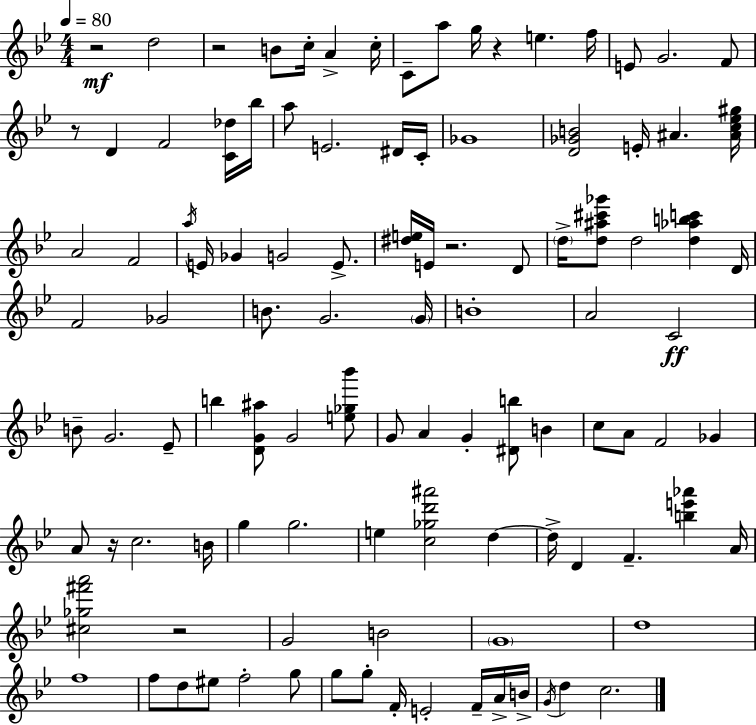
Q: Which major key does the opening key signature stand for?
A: Bb major